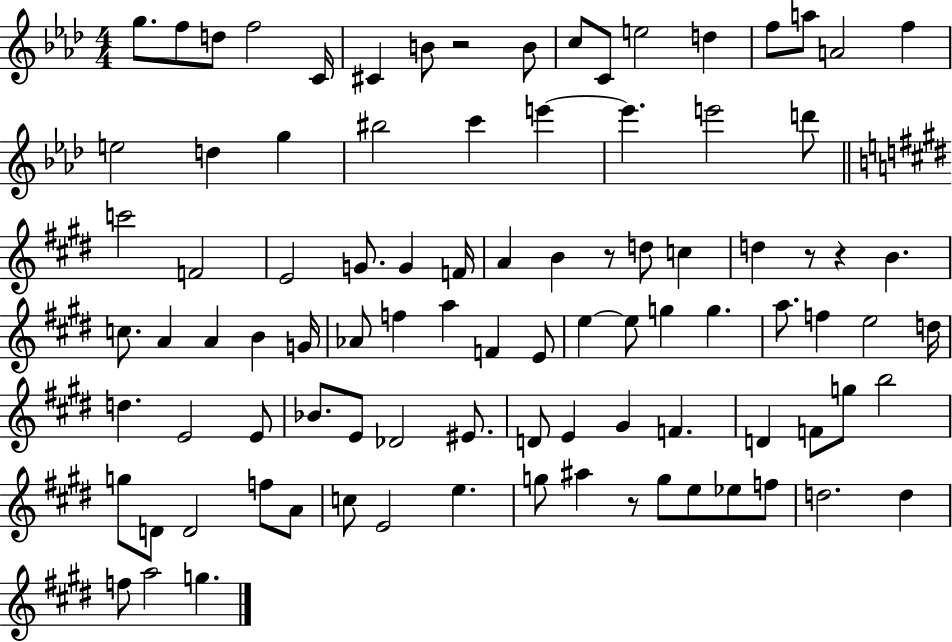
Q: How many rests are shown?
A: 5